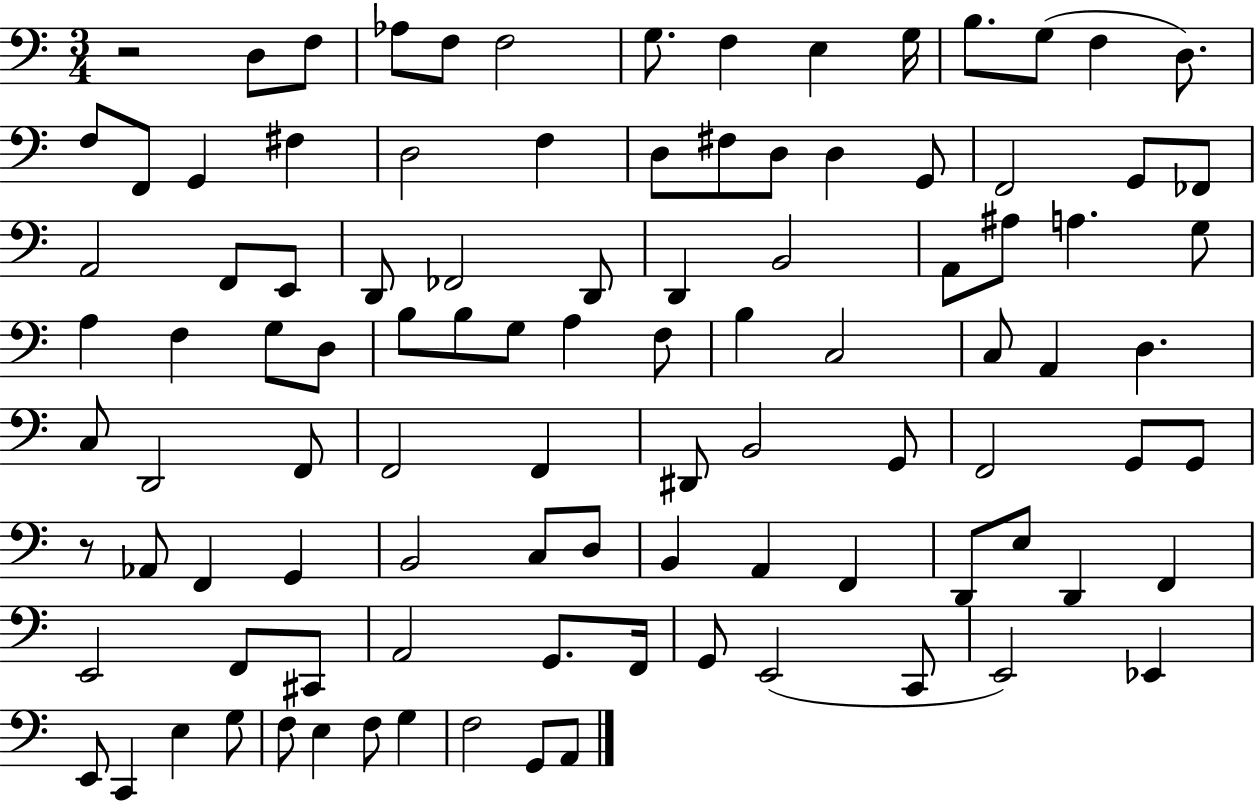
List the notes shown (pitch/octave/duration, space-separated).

R/h D3/e F3/e Ab3/e F3/e F3/h G3/e. F3/q E3/q G3/s B3/e. G3/e F3/q D3/e. F3/e F2/e G2/q F#3/q D3/h F3/q D3/e F#3/e D3/e D3/q G2/e F2/h G2/e Fb2/e A2/h F2/e E2/e D2/e Fb2/h D2/e D2/q B2/h A2/e A#3/e A3/q. G3/e A3/q F3/q G3/e D3/e B3/e B3/e G3/e A3/q F3/e B3/q C3/h C3/e A2/q D3/q. C3/e D2/h F2/e F2/h F2/q D#2/e B2/h G2/e F2/h G2/e G2/e R/e Ab2/e F2/q G2/q B2/h C3/e D3/e B2/q A2/q F2/q D2/e E3/e D2/q F2/q E2/h F2/e C#2/e A2/h G2/e. F2/s G2/e E2/h C2/e E2/h Eb2/q E2/e C2/q E3/q G3/e F3/e E3/q F3/e G3/q F3/h G2/e A2/e